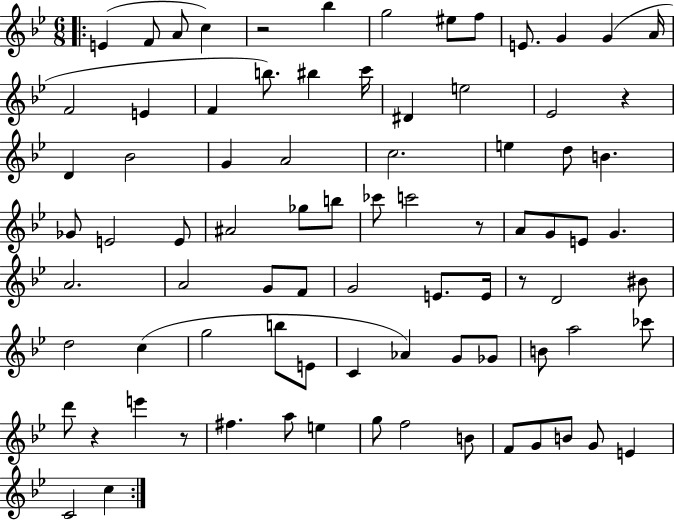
{
  \clef treble
  \numericTimeSignature
  \time 6/8
  \key bes \major
  \repeat volta 2 { \bar ".|:" e'4( f'8 a'8 c''4) | r2 bes''4 | g''2 eis''8 f''8 | e'8. g'4 g'4( a'16 | \break f'2 e'4 | f'4 b''8.) bis''4 c'''16 | dis'4 e''2 | ees'2 r4 | \break d'4 bes'2 | g'4 a'2 | c''2. | e''4 d''8 b'4. | \break ges'8 e'2 e'8 | ais'2 ges''8 b''8 | ces'''8 c'''2 r8 | a'8 g'8 e'8 g'4. | \break a'2. | a'2 g'8 f'8 | g'2 e'8. e'16 | r8 d'2 bis'8 | \break d''2 c''4( | g''2 b''8 e'8 | c'4 aes'4) g'8 ges'8 | b'8 a''2 ces'''8 | \break d'''8 r4 e'''4 r8 | fis''4. a''8 e''4 | g''8 f''2 b'8 | f'8 g'8 b'8 g'8 e'4 | \break c'2 c''4 | }
}